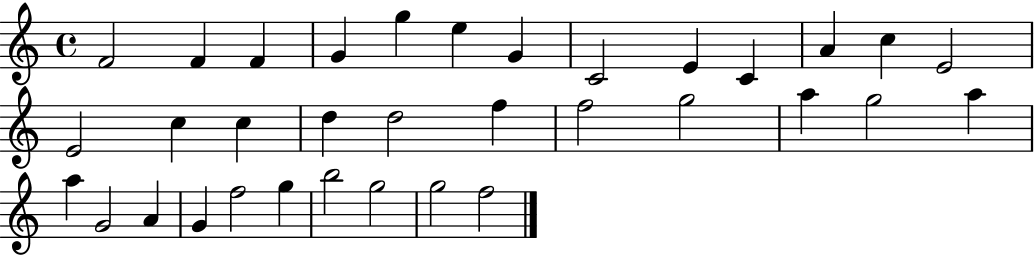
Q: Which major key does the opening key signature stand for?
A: C major